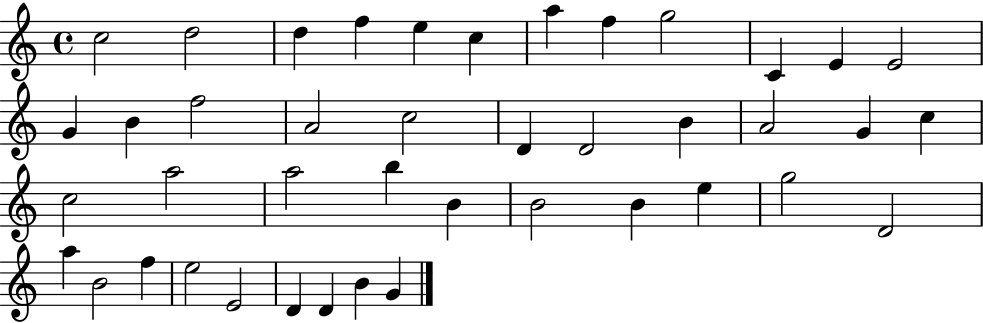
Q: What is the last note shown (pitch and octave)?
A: G4